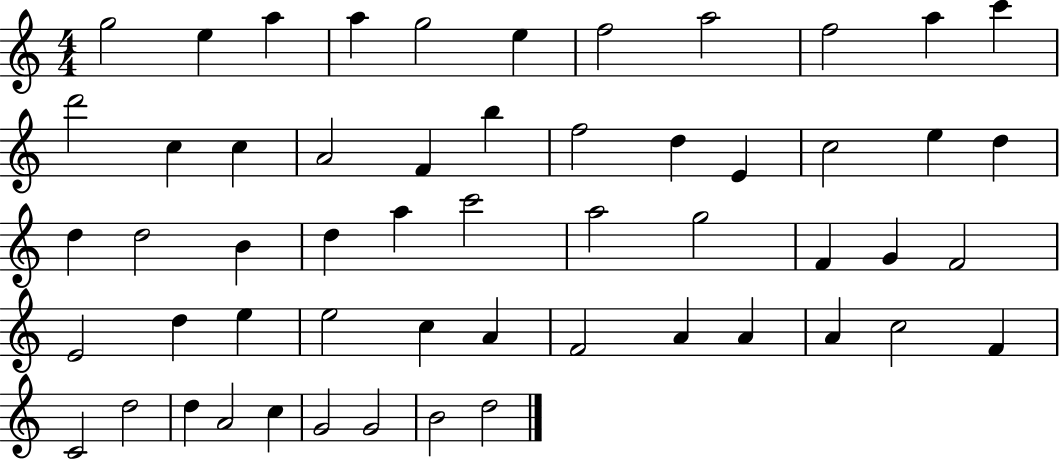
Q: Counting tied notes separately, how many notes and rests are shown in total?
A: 55